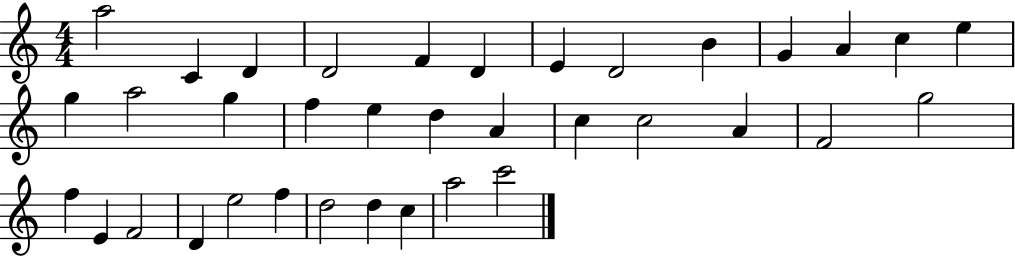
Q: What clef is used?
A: treble